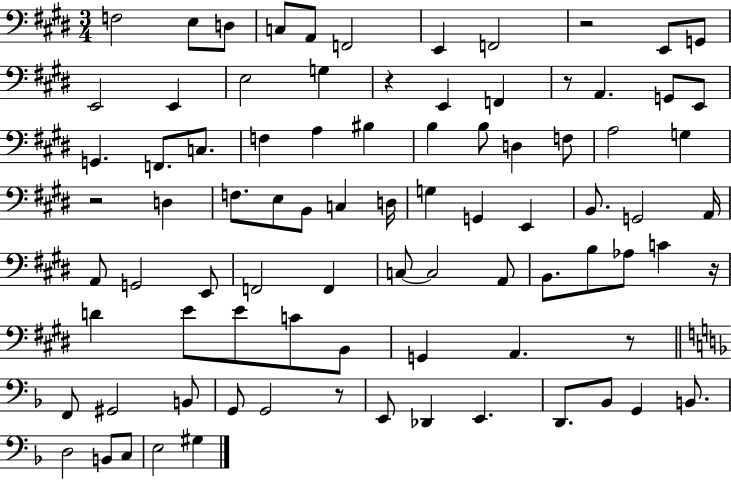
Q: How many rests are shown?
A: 7